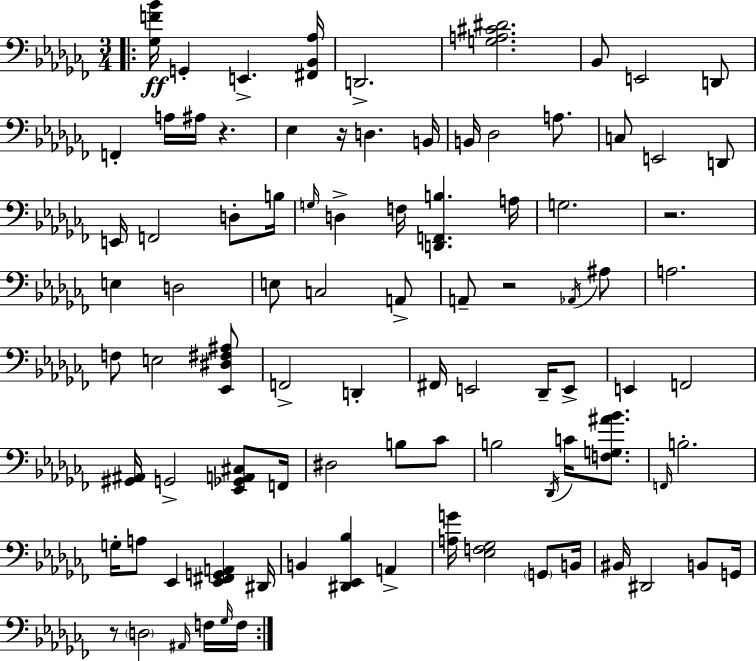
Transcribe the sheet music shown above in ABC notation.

X:1
T:
M:3/4
L:1/8
K:Abm clef=bass
|: !ff![G,=FB]/2 .=G,,2 !accent!=E,,3 [^F,,B,,A,]/2 | !accent!=D,,6 | [=G,=A,^C^D]6 | B,, =E,,4 =D,, |
.=F,,2 =A,/2 ^A,/2 z3 | E,2 z/2 =D,3 =B,,/2 | =B,,/2 D,4 =A,3/2 | =C, =E,,4 =D,, |
=E,,/2 =F,,4 .=D, =B,/2 | {=G,/2} !accent!=D,2 =F,/2 [=D,,=F,,=B,]3 =A,/2 | =G,6 | z6 |
=E,2 =D,4 | =E, =C,4 !accent!=A,, | !tenuto!=A,, z4 {/_A,,/2} ^A, | =A,6 |
=F, =E,4 [_E,,^D,^F,^A,] | !accent!=F,,4 .=D,,2 | ^F,,/2 =E,,4 !tenuto!D,,/2 !accent!=E,, | =E,,2 =F,,4 |
[^G,,^A,,]/2 !accent!=G,,4 [E,,_G,,=A,,^C,] =F,,/2 | ^D,4 =B, C | =B,4 {/D,,/2} =C/2 [=F,=G,^A_B]3/2 | {=F,,/2} .=B,6 |
.=G,/2 =A, E,,2 [E,,^F,,=G,,=A,,]2 ^D,,/2 | =B,,2 [^D,,E,,_B,]2 !accent!=A,,2 | [=A,=G]/2 [E,=F,_G,]4 =G,, =B,,/2 | ^B,,/2 ^D,,4 =B,, =G,,/2 |
z =D,4 {^A,,/2} =F,/2 {G,/2} =F,/2 :|